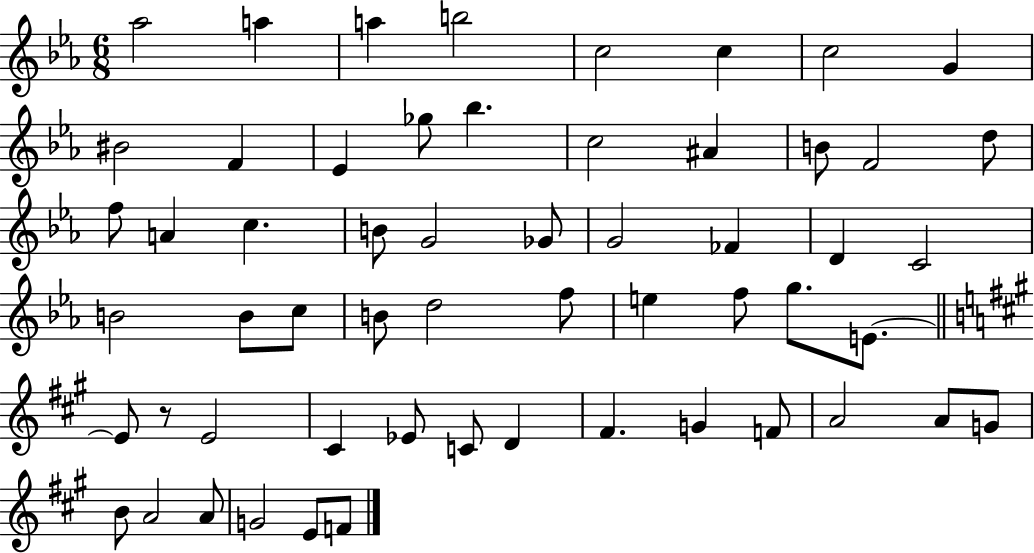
{
  \clef treble
  \numericTimeSignature
  \time 6/8
  \key ees \major
  aes''2 a''4 | a''4 b''2 | c''2 c''4 | c''2 g'4 | \break bis'2 f'4 | ees'4 ges''8 bes''4. | c''2 ais'4 | b'8 f'2 d''8 | \break f''8 a'4 c''4. | b'8 g'2 ges'8 | g'2 fes'4 | d'4 c'2 | \break b'2 b'8 c''8 | b'8 d''2 f''8 | e''4 f''8 g''8. e'8.~ | \bar "||" \break \key a \major e'8 r8 e'2 | cis'4 ees'8 c'8 d'4 | fis'4. g'4 f'8 | a'2 a'8 g'8 | \break b'8 a'2 a'8 | g'2 e'8 f'8 | \bar "|."
}